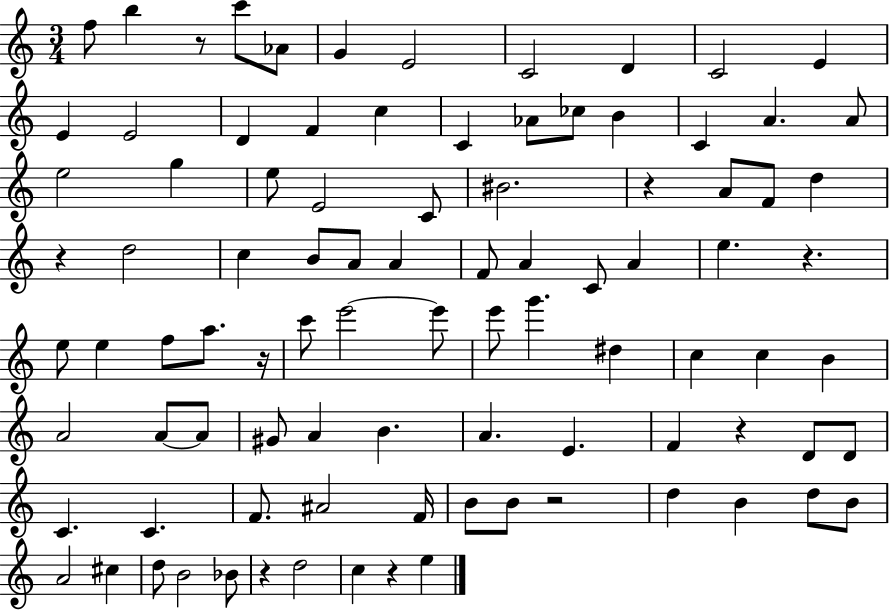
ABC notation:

X:1
T:
M:3/4
L:1/8
K:C
f b2 z c' _A | G2 E4 | C4 D2 | C4 E2 |
E2 E4 | D2 F2 c2 | C2 _A _c B2 | C2 A3 A |
e4 g2 | e E4 C | ^B6 | z2 A F d2 |
z2 d4 | c2 B A A2 | F A2 C A2 | e3 z3 |
e e2 f a3/2 z/2 | c' e'4- e' | e' g'3 ^d2 | c2 c2 B2 |
A4 A- A | ^G A2 B3 | A3 E3 | F2 z2 D D |
C3 C3 | F3/2 ^A4 F/2 | B B z4 | d2 B2 d B |
A4 ^c2 | d B4 _B | z2 d4 | c2 z2 e2 |]